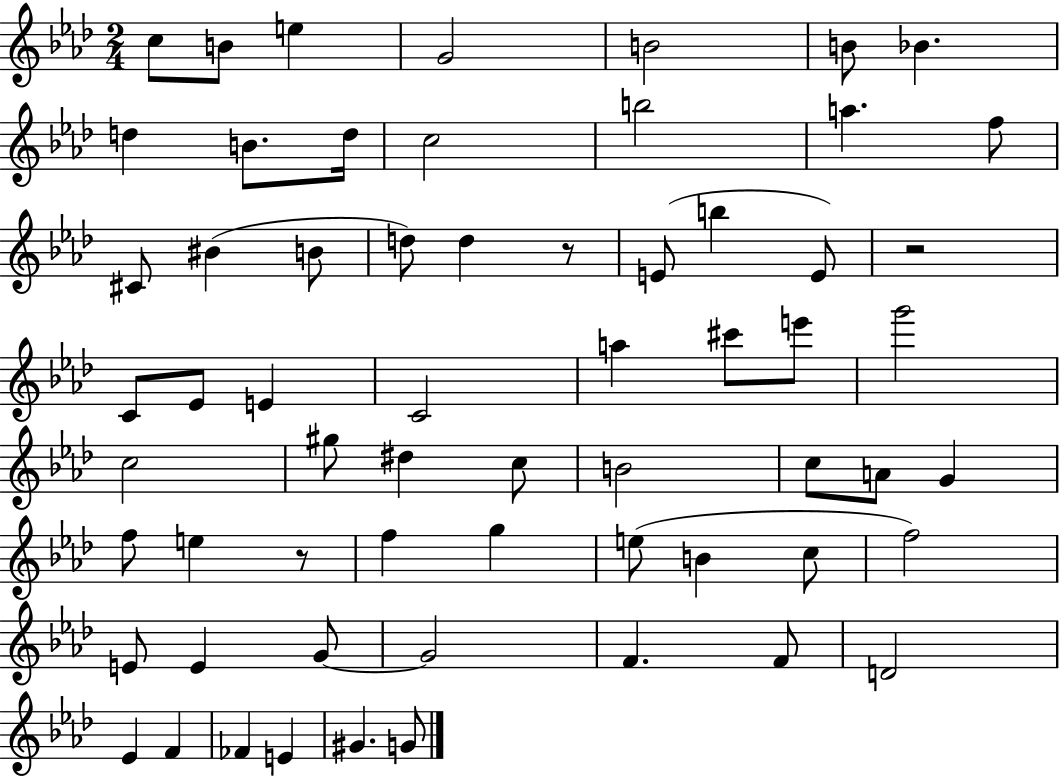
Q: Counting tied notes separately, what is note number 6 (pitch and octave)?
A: B4